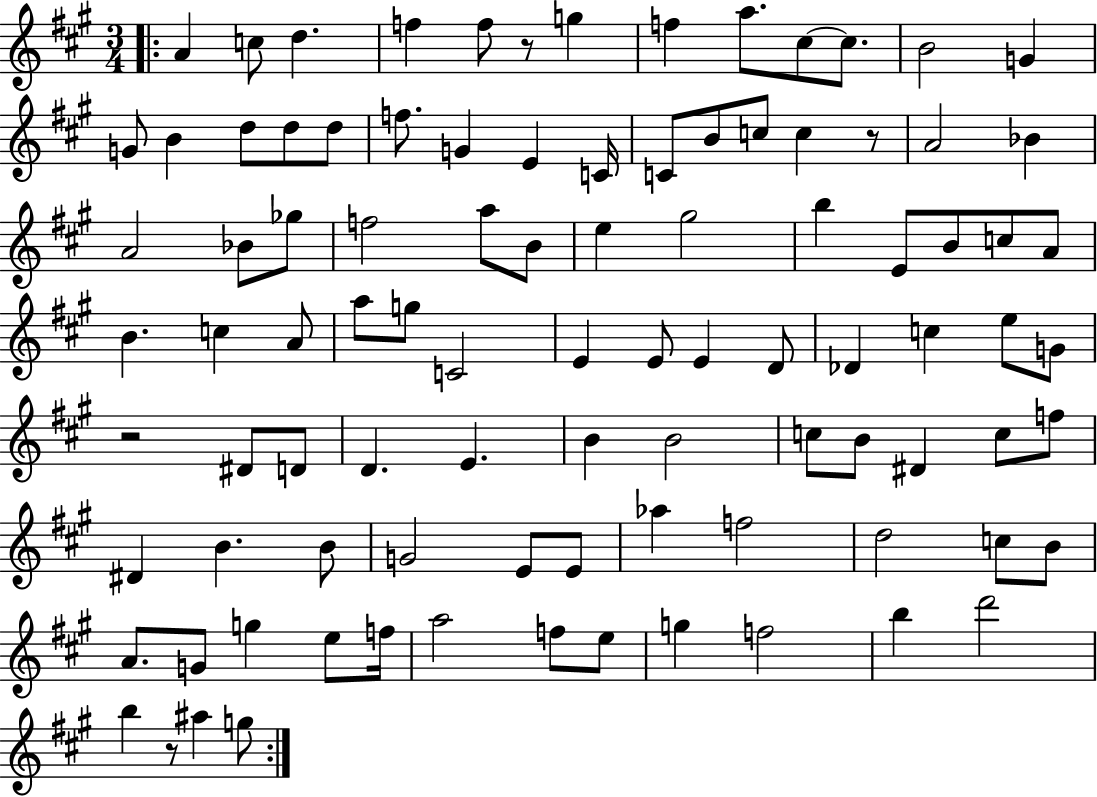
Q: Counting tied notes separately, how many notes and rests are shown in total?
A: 95